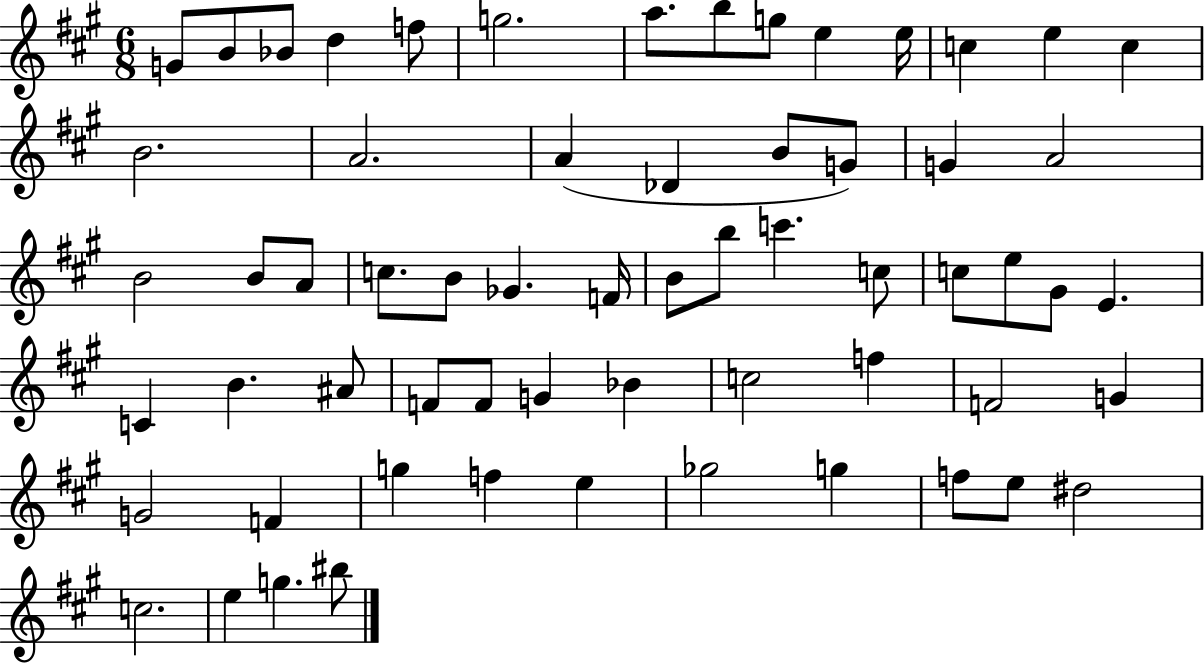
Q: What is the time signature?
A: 6/8